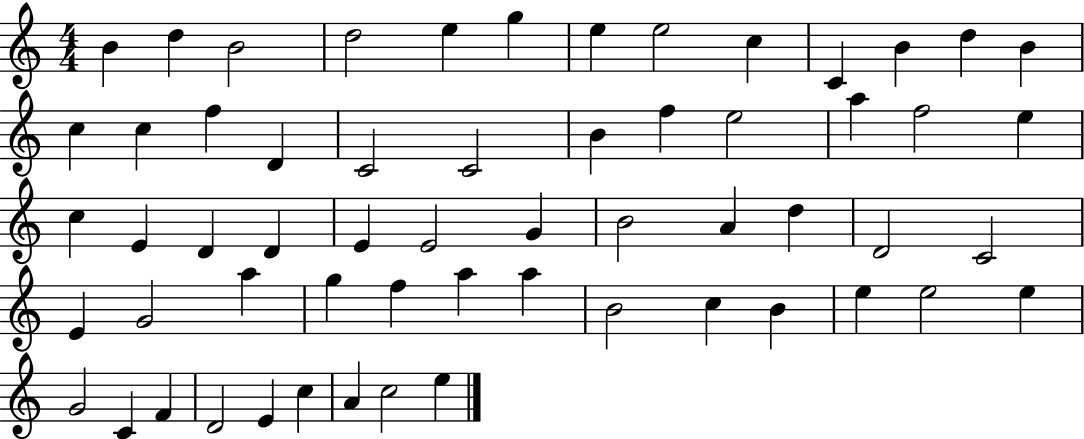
B4/q D5/q B4/h D5/h E5/q G5/q E5/q E5/h C5/q C4/q B4/q D5/q B4/q C5/q C5/q F5/q D4/q C4/h C4/h B4/q F5/q E5/h A5/q F5/h E5/q C5/q E4/q D4/q D4/q E4/q E4/h G4/q B4/h A4/q D5/q D4/h C4/h E4/q G4/h A5/q G5/q F5/q A5/q A5/q B4/h C5/q B4/q E5/q E5/h E5/q G4/h C4/q F4/q D4/h E4/q C5/q A4/q C5/h E5/q